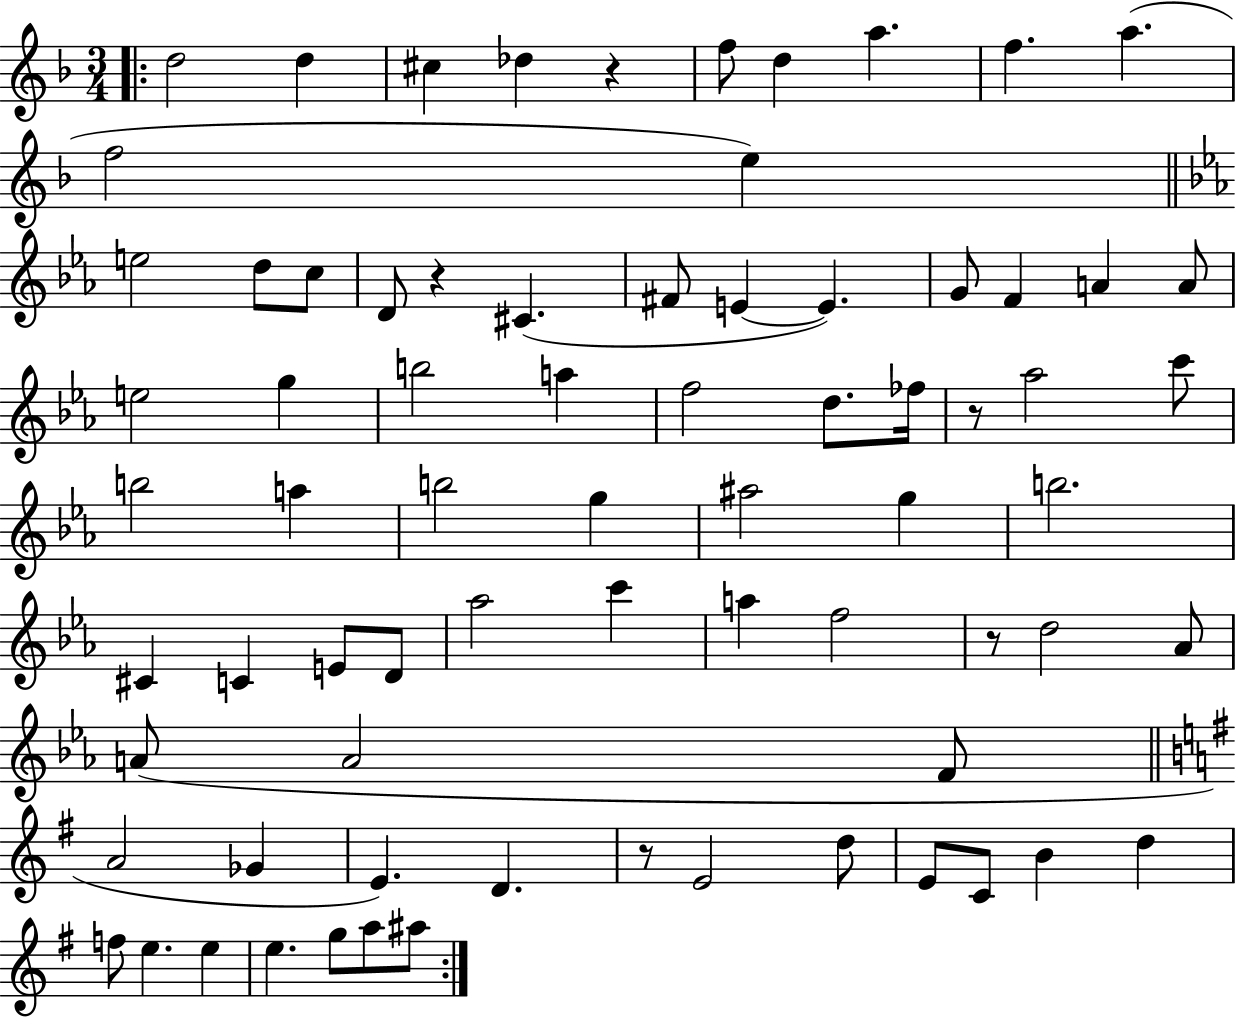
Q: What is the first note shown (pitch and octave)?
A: D5